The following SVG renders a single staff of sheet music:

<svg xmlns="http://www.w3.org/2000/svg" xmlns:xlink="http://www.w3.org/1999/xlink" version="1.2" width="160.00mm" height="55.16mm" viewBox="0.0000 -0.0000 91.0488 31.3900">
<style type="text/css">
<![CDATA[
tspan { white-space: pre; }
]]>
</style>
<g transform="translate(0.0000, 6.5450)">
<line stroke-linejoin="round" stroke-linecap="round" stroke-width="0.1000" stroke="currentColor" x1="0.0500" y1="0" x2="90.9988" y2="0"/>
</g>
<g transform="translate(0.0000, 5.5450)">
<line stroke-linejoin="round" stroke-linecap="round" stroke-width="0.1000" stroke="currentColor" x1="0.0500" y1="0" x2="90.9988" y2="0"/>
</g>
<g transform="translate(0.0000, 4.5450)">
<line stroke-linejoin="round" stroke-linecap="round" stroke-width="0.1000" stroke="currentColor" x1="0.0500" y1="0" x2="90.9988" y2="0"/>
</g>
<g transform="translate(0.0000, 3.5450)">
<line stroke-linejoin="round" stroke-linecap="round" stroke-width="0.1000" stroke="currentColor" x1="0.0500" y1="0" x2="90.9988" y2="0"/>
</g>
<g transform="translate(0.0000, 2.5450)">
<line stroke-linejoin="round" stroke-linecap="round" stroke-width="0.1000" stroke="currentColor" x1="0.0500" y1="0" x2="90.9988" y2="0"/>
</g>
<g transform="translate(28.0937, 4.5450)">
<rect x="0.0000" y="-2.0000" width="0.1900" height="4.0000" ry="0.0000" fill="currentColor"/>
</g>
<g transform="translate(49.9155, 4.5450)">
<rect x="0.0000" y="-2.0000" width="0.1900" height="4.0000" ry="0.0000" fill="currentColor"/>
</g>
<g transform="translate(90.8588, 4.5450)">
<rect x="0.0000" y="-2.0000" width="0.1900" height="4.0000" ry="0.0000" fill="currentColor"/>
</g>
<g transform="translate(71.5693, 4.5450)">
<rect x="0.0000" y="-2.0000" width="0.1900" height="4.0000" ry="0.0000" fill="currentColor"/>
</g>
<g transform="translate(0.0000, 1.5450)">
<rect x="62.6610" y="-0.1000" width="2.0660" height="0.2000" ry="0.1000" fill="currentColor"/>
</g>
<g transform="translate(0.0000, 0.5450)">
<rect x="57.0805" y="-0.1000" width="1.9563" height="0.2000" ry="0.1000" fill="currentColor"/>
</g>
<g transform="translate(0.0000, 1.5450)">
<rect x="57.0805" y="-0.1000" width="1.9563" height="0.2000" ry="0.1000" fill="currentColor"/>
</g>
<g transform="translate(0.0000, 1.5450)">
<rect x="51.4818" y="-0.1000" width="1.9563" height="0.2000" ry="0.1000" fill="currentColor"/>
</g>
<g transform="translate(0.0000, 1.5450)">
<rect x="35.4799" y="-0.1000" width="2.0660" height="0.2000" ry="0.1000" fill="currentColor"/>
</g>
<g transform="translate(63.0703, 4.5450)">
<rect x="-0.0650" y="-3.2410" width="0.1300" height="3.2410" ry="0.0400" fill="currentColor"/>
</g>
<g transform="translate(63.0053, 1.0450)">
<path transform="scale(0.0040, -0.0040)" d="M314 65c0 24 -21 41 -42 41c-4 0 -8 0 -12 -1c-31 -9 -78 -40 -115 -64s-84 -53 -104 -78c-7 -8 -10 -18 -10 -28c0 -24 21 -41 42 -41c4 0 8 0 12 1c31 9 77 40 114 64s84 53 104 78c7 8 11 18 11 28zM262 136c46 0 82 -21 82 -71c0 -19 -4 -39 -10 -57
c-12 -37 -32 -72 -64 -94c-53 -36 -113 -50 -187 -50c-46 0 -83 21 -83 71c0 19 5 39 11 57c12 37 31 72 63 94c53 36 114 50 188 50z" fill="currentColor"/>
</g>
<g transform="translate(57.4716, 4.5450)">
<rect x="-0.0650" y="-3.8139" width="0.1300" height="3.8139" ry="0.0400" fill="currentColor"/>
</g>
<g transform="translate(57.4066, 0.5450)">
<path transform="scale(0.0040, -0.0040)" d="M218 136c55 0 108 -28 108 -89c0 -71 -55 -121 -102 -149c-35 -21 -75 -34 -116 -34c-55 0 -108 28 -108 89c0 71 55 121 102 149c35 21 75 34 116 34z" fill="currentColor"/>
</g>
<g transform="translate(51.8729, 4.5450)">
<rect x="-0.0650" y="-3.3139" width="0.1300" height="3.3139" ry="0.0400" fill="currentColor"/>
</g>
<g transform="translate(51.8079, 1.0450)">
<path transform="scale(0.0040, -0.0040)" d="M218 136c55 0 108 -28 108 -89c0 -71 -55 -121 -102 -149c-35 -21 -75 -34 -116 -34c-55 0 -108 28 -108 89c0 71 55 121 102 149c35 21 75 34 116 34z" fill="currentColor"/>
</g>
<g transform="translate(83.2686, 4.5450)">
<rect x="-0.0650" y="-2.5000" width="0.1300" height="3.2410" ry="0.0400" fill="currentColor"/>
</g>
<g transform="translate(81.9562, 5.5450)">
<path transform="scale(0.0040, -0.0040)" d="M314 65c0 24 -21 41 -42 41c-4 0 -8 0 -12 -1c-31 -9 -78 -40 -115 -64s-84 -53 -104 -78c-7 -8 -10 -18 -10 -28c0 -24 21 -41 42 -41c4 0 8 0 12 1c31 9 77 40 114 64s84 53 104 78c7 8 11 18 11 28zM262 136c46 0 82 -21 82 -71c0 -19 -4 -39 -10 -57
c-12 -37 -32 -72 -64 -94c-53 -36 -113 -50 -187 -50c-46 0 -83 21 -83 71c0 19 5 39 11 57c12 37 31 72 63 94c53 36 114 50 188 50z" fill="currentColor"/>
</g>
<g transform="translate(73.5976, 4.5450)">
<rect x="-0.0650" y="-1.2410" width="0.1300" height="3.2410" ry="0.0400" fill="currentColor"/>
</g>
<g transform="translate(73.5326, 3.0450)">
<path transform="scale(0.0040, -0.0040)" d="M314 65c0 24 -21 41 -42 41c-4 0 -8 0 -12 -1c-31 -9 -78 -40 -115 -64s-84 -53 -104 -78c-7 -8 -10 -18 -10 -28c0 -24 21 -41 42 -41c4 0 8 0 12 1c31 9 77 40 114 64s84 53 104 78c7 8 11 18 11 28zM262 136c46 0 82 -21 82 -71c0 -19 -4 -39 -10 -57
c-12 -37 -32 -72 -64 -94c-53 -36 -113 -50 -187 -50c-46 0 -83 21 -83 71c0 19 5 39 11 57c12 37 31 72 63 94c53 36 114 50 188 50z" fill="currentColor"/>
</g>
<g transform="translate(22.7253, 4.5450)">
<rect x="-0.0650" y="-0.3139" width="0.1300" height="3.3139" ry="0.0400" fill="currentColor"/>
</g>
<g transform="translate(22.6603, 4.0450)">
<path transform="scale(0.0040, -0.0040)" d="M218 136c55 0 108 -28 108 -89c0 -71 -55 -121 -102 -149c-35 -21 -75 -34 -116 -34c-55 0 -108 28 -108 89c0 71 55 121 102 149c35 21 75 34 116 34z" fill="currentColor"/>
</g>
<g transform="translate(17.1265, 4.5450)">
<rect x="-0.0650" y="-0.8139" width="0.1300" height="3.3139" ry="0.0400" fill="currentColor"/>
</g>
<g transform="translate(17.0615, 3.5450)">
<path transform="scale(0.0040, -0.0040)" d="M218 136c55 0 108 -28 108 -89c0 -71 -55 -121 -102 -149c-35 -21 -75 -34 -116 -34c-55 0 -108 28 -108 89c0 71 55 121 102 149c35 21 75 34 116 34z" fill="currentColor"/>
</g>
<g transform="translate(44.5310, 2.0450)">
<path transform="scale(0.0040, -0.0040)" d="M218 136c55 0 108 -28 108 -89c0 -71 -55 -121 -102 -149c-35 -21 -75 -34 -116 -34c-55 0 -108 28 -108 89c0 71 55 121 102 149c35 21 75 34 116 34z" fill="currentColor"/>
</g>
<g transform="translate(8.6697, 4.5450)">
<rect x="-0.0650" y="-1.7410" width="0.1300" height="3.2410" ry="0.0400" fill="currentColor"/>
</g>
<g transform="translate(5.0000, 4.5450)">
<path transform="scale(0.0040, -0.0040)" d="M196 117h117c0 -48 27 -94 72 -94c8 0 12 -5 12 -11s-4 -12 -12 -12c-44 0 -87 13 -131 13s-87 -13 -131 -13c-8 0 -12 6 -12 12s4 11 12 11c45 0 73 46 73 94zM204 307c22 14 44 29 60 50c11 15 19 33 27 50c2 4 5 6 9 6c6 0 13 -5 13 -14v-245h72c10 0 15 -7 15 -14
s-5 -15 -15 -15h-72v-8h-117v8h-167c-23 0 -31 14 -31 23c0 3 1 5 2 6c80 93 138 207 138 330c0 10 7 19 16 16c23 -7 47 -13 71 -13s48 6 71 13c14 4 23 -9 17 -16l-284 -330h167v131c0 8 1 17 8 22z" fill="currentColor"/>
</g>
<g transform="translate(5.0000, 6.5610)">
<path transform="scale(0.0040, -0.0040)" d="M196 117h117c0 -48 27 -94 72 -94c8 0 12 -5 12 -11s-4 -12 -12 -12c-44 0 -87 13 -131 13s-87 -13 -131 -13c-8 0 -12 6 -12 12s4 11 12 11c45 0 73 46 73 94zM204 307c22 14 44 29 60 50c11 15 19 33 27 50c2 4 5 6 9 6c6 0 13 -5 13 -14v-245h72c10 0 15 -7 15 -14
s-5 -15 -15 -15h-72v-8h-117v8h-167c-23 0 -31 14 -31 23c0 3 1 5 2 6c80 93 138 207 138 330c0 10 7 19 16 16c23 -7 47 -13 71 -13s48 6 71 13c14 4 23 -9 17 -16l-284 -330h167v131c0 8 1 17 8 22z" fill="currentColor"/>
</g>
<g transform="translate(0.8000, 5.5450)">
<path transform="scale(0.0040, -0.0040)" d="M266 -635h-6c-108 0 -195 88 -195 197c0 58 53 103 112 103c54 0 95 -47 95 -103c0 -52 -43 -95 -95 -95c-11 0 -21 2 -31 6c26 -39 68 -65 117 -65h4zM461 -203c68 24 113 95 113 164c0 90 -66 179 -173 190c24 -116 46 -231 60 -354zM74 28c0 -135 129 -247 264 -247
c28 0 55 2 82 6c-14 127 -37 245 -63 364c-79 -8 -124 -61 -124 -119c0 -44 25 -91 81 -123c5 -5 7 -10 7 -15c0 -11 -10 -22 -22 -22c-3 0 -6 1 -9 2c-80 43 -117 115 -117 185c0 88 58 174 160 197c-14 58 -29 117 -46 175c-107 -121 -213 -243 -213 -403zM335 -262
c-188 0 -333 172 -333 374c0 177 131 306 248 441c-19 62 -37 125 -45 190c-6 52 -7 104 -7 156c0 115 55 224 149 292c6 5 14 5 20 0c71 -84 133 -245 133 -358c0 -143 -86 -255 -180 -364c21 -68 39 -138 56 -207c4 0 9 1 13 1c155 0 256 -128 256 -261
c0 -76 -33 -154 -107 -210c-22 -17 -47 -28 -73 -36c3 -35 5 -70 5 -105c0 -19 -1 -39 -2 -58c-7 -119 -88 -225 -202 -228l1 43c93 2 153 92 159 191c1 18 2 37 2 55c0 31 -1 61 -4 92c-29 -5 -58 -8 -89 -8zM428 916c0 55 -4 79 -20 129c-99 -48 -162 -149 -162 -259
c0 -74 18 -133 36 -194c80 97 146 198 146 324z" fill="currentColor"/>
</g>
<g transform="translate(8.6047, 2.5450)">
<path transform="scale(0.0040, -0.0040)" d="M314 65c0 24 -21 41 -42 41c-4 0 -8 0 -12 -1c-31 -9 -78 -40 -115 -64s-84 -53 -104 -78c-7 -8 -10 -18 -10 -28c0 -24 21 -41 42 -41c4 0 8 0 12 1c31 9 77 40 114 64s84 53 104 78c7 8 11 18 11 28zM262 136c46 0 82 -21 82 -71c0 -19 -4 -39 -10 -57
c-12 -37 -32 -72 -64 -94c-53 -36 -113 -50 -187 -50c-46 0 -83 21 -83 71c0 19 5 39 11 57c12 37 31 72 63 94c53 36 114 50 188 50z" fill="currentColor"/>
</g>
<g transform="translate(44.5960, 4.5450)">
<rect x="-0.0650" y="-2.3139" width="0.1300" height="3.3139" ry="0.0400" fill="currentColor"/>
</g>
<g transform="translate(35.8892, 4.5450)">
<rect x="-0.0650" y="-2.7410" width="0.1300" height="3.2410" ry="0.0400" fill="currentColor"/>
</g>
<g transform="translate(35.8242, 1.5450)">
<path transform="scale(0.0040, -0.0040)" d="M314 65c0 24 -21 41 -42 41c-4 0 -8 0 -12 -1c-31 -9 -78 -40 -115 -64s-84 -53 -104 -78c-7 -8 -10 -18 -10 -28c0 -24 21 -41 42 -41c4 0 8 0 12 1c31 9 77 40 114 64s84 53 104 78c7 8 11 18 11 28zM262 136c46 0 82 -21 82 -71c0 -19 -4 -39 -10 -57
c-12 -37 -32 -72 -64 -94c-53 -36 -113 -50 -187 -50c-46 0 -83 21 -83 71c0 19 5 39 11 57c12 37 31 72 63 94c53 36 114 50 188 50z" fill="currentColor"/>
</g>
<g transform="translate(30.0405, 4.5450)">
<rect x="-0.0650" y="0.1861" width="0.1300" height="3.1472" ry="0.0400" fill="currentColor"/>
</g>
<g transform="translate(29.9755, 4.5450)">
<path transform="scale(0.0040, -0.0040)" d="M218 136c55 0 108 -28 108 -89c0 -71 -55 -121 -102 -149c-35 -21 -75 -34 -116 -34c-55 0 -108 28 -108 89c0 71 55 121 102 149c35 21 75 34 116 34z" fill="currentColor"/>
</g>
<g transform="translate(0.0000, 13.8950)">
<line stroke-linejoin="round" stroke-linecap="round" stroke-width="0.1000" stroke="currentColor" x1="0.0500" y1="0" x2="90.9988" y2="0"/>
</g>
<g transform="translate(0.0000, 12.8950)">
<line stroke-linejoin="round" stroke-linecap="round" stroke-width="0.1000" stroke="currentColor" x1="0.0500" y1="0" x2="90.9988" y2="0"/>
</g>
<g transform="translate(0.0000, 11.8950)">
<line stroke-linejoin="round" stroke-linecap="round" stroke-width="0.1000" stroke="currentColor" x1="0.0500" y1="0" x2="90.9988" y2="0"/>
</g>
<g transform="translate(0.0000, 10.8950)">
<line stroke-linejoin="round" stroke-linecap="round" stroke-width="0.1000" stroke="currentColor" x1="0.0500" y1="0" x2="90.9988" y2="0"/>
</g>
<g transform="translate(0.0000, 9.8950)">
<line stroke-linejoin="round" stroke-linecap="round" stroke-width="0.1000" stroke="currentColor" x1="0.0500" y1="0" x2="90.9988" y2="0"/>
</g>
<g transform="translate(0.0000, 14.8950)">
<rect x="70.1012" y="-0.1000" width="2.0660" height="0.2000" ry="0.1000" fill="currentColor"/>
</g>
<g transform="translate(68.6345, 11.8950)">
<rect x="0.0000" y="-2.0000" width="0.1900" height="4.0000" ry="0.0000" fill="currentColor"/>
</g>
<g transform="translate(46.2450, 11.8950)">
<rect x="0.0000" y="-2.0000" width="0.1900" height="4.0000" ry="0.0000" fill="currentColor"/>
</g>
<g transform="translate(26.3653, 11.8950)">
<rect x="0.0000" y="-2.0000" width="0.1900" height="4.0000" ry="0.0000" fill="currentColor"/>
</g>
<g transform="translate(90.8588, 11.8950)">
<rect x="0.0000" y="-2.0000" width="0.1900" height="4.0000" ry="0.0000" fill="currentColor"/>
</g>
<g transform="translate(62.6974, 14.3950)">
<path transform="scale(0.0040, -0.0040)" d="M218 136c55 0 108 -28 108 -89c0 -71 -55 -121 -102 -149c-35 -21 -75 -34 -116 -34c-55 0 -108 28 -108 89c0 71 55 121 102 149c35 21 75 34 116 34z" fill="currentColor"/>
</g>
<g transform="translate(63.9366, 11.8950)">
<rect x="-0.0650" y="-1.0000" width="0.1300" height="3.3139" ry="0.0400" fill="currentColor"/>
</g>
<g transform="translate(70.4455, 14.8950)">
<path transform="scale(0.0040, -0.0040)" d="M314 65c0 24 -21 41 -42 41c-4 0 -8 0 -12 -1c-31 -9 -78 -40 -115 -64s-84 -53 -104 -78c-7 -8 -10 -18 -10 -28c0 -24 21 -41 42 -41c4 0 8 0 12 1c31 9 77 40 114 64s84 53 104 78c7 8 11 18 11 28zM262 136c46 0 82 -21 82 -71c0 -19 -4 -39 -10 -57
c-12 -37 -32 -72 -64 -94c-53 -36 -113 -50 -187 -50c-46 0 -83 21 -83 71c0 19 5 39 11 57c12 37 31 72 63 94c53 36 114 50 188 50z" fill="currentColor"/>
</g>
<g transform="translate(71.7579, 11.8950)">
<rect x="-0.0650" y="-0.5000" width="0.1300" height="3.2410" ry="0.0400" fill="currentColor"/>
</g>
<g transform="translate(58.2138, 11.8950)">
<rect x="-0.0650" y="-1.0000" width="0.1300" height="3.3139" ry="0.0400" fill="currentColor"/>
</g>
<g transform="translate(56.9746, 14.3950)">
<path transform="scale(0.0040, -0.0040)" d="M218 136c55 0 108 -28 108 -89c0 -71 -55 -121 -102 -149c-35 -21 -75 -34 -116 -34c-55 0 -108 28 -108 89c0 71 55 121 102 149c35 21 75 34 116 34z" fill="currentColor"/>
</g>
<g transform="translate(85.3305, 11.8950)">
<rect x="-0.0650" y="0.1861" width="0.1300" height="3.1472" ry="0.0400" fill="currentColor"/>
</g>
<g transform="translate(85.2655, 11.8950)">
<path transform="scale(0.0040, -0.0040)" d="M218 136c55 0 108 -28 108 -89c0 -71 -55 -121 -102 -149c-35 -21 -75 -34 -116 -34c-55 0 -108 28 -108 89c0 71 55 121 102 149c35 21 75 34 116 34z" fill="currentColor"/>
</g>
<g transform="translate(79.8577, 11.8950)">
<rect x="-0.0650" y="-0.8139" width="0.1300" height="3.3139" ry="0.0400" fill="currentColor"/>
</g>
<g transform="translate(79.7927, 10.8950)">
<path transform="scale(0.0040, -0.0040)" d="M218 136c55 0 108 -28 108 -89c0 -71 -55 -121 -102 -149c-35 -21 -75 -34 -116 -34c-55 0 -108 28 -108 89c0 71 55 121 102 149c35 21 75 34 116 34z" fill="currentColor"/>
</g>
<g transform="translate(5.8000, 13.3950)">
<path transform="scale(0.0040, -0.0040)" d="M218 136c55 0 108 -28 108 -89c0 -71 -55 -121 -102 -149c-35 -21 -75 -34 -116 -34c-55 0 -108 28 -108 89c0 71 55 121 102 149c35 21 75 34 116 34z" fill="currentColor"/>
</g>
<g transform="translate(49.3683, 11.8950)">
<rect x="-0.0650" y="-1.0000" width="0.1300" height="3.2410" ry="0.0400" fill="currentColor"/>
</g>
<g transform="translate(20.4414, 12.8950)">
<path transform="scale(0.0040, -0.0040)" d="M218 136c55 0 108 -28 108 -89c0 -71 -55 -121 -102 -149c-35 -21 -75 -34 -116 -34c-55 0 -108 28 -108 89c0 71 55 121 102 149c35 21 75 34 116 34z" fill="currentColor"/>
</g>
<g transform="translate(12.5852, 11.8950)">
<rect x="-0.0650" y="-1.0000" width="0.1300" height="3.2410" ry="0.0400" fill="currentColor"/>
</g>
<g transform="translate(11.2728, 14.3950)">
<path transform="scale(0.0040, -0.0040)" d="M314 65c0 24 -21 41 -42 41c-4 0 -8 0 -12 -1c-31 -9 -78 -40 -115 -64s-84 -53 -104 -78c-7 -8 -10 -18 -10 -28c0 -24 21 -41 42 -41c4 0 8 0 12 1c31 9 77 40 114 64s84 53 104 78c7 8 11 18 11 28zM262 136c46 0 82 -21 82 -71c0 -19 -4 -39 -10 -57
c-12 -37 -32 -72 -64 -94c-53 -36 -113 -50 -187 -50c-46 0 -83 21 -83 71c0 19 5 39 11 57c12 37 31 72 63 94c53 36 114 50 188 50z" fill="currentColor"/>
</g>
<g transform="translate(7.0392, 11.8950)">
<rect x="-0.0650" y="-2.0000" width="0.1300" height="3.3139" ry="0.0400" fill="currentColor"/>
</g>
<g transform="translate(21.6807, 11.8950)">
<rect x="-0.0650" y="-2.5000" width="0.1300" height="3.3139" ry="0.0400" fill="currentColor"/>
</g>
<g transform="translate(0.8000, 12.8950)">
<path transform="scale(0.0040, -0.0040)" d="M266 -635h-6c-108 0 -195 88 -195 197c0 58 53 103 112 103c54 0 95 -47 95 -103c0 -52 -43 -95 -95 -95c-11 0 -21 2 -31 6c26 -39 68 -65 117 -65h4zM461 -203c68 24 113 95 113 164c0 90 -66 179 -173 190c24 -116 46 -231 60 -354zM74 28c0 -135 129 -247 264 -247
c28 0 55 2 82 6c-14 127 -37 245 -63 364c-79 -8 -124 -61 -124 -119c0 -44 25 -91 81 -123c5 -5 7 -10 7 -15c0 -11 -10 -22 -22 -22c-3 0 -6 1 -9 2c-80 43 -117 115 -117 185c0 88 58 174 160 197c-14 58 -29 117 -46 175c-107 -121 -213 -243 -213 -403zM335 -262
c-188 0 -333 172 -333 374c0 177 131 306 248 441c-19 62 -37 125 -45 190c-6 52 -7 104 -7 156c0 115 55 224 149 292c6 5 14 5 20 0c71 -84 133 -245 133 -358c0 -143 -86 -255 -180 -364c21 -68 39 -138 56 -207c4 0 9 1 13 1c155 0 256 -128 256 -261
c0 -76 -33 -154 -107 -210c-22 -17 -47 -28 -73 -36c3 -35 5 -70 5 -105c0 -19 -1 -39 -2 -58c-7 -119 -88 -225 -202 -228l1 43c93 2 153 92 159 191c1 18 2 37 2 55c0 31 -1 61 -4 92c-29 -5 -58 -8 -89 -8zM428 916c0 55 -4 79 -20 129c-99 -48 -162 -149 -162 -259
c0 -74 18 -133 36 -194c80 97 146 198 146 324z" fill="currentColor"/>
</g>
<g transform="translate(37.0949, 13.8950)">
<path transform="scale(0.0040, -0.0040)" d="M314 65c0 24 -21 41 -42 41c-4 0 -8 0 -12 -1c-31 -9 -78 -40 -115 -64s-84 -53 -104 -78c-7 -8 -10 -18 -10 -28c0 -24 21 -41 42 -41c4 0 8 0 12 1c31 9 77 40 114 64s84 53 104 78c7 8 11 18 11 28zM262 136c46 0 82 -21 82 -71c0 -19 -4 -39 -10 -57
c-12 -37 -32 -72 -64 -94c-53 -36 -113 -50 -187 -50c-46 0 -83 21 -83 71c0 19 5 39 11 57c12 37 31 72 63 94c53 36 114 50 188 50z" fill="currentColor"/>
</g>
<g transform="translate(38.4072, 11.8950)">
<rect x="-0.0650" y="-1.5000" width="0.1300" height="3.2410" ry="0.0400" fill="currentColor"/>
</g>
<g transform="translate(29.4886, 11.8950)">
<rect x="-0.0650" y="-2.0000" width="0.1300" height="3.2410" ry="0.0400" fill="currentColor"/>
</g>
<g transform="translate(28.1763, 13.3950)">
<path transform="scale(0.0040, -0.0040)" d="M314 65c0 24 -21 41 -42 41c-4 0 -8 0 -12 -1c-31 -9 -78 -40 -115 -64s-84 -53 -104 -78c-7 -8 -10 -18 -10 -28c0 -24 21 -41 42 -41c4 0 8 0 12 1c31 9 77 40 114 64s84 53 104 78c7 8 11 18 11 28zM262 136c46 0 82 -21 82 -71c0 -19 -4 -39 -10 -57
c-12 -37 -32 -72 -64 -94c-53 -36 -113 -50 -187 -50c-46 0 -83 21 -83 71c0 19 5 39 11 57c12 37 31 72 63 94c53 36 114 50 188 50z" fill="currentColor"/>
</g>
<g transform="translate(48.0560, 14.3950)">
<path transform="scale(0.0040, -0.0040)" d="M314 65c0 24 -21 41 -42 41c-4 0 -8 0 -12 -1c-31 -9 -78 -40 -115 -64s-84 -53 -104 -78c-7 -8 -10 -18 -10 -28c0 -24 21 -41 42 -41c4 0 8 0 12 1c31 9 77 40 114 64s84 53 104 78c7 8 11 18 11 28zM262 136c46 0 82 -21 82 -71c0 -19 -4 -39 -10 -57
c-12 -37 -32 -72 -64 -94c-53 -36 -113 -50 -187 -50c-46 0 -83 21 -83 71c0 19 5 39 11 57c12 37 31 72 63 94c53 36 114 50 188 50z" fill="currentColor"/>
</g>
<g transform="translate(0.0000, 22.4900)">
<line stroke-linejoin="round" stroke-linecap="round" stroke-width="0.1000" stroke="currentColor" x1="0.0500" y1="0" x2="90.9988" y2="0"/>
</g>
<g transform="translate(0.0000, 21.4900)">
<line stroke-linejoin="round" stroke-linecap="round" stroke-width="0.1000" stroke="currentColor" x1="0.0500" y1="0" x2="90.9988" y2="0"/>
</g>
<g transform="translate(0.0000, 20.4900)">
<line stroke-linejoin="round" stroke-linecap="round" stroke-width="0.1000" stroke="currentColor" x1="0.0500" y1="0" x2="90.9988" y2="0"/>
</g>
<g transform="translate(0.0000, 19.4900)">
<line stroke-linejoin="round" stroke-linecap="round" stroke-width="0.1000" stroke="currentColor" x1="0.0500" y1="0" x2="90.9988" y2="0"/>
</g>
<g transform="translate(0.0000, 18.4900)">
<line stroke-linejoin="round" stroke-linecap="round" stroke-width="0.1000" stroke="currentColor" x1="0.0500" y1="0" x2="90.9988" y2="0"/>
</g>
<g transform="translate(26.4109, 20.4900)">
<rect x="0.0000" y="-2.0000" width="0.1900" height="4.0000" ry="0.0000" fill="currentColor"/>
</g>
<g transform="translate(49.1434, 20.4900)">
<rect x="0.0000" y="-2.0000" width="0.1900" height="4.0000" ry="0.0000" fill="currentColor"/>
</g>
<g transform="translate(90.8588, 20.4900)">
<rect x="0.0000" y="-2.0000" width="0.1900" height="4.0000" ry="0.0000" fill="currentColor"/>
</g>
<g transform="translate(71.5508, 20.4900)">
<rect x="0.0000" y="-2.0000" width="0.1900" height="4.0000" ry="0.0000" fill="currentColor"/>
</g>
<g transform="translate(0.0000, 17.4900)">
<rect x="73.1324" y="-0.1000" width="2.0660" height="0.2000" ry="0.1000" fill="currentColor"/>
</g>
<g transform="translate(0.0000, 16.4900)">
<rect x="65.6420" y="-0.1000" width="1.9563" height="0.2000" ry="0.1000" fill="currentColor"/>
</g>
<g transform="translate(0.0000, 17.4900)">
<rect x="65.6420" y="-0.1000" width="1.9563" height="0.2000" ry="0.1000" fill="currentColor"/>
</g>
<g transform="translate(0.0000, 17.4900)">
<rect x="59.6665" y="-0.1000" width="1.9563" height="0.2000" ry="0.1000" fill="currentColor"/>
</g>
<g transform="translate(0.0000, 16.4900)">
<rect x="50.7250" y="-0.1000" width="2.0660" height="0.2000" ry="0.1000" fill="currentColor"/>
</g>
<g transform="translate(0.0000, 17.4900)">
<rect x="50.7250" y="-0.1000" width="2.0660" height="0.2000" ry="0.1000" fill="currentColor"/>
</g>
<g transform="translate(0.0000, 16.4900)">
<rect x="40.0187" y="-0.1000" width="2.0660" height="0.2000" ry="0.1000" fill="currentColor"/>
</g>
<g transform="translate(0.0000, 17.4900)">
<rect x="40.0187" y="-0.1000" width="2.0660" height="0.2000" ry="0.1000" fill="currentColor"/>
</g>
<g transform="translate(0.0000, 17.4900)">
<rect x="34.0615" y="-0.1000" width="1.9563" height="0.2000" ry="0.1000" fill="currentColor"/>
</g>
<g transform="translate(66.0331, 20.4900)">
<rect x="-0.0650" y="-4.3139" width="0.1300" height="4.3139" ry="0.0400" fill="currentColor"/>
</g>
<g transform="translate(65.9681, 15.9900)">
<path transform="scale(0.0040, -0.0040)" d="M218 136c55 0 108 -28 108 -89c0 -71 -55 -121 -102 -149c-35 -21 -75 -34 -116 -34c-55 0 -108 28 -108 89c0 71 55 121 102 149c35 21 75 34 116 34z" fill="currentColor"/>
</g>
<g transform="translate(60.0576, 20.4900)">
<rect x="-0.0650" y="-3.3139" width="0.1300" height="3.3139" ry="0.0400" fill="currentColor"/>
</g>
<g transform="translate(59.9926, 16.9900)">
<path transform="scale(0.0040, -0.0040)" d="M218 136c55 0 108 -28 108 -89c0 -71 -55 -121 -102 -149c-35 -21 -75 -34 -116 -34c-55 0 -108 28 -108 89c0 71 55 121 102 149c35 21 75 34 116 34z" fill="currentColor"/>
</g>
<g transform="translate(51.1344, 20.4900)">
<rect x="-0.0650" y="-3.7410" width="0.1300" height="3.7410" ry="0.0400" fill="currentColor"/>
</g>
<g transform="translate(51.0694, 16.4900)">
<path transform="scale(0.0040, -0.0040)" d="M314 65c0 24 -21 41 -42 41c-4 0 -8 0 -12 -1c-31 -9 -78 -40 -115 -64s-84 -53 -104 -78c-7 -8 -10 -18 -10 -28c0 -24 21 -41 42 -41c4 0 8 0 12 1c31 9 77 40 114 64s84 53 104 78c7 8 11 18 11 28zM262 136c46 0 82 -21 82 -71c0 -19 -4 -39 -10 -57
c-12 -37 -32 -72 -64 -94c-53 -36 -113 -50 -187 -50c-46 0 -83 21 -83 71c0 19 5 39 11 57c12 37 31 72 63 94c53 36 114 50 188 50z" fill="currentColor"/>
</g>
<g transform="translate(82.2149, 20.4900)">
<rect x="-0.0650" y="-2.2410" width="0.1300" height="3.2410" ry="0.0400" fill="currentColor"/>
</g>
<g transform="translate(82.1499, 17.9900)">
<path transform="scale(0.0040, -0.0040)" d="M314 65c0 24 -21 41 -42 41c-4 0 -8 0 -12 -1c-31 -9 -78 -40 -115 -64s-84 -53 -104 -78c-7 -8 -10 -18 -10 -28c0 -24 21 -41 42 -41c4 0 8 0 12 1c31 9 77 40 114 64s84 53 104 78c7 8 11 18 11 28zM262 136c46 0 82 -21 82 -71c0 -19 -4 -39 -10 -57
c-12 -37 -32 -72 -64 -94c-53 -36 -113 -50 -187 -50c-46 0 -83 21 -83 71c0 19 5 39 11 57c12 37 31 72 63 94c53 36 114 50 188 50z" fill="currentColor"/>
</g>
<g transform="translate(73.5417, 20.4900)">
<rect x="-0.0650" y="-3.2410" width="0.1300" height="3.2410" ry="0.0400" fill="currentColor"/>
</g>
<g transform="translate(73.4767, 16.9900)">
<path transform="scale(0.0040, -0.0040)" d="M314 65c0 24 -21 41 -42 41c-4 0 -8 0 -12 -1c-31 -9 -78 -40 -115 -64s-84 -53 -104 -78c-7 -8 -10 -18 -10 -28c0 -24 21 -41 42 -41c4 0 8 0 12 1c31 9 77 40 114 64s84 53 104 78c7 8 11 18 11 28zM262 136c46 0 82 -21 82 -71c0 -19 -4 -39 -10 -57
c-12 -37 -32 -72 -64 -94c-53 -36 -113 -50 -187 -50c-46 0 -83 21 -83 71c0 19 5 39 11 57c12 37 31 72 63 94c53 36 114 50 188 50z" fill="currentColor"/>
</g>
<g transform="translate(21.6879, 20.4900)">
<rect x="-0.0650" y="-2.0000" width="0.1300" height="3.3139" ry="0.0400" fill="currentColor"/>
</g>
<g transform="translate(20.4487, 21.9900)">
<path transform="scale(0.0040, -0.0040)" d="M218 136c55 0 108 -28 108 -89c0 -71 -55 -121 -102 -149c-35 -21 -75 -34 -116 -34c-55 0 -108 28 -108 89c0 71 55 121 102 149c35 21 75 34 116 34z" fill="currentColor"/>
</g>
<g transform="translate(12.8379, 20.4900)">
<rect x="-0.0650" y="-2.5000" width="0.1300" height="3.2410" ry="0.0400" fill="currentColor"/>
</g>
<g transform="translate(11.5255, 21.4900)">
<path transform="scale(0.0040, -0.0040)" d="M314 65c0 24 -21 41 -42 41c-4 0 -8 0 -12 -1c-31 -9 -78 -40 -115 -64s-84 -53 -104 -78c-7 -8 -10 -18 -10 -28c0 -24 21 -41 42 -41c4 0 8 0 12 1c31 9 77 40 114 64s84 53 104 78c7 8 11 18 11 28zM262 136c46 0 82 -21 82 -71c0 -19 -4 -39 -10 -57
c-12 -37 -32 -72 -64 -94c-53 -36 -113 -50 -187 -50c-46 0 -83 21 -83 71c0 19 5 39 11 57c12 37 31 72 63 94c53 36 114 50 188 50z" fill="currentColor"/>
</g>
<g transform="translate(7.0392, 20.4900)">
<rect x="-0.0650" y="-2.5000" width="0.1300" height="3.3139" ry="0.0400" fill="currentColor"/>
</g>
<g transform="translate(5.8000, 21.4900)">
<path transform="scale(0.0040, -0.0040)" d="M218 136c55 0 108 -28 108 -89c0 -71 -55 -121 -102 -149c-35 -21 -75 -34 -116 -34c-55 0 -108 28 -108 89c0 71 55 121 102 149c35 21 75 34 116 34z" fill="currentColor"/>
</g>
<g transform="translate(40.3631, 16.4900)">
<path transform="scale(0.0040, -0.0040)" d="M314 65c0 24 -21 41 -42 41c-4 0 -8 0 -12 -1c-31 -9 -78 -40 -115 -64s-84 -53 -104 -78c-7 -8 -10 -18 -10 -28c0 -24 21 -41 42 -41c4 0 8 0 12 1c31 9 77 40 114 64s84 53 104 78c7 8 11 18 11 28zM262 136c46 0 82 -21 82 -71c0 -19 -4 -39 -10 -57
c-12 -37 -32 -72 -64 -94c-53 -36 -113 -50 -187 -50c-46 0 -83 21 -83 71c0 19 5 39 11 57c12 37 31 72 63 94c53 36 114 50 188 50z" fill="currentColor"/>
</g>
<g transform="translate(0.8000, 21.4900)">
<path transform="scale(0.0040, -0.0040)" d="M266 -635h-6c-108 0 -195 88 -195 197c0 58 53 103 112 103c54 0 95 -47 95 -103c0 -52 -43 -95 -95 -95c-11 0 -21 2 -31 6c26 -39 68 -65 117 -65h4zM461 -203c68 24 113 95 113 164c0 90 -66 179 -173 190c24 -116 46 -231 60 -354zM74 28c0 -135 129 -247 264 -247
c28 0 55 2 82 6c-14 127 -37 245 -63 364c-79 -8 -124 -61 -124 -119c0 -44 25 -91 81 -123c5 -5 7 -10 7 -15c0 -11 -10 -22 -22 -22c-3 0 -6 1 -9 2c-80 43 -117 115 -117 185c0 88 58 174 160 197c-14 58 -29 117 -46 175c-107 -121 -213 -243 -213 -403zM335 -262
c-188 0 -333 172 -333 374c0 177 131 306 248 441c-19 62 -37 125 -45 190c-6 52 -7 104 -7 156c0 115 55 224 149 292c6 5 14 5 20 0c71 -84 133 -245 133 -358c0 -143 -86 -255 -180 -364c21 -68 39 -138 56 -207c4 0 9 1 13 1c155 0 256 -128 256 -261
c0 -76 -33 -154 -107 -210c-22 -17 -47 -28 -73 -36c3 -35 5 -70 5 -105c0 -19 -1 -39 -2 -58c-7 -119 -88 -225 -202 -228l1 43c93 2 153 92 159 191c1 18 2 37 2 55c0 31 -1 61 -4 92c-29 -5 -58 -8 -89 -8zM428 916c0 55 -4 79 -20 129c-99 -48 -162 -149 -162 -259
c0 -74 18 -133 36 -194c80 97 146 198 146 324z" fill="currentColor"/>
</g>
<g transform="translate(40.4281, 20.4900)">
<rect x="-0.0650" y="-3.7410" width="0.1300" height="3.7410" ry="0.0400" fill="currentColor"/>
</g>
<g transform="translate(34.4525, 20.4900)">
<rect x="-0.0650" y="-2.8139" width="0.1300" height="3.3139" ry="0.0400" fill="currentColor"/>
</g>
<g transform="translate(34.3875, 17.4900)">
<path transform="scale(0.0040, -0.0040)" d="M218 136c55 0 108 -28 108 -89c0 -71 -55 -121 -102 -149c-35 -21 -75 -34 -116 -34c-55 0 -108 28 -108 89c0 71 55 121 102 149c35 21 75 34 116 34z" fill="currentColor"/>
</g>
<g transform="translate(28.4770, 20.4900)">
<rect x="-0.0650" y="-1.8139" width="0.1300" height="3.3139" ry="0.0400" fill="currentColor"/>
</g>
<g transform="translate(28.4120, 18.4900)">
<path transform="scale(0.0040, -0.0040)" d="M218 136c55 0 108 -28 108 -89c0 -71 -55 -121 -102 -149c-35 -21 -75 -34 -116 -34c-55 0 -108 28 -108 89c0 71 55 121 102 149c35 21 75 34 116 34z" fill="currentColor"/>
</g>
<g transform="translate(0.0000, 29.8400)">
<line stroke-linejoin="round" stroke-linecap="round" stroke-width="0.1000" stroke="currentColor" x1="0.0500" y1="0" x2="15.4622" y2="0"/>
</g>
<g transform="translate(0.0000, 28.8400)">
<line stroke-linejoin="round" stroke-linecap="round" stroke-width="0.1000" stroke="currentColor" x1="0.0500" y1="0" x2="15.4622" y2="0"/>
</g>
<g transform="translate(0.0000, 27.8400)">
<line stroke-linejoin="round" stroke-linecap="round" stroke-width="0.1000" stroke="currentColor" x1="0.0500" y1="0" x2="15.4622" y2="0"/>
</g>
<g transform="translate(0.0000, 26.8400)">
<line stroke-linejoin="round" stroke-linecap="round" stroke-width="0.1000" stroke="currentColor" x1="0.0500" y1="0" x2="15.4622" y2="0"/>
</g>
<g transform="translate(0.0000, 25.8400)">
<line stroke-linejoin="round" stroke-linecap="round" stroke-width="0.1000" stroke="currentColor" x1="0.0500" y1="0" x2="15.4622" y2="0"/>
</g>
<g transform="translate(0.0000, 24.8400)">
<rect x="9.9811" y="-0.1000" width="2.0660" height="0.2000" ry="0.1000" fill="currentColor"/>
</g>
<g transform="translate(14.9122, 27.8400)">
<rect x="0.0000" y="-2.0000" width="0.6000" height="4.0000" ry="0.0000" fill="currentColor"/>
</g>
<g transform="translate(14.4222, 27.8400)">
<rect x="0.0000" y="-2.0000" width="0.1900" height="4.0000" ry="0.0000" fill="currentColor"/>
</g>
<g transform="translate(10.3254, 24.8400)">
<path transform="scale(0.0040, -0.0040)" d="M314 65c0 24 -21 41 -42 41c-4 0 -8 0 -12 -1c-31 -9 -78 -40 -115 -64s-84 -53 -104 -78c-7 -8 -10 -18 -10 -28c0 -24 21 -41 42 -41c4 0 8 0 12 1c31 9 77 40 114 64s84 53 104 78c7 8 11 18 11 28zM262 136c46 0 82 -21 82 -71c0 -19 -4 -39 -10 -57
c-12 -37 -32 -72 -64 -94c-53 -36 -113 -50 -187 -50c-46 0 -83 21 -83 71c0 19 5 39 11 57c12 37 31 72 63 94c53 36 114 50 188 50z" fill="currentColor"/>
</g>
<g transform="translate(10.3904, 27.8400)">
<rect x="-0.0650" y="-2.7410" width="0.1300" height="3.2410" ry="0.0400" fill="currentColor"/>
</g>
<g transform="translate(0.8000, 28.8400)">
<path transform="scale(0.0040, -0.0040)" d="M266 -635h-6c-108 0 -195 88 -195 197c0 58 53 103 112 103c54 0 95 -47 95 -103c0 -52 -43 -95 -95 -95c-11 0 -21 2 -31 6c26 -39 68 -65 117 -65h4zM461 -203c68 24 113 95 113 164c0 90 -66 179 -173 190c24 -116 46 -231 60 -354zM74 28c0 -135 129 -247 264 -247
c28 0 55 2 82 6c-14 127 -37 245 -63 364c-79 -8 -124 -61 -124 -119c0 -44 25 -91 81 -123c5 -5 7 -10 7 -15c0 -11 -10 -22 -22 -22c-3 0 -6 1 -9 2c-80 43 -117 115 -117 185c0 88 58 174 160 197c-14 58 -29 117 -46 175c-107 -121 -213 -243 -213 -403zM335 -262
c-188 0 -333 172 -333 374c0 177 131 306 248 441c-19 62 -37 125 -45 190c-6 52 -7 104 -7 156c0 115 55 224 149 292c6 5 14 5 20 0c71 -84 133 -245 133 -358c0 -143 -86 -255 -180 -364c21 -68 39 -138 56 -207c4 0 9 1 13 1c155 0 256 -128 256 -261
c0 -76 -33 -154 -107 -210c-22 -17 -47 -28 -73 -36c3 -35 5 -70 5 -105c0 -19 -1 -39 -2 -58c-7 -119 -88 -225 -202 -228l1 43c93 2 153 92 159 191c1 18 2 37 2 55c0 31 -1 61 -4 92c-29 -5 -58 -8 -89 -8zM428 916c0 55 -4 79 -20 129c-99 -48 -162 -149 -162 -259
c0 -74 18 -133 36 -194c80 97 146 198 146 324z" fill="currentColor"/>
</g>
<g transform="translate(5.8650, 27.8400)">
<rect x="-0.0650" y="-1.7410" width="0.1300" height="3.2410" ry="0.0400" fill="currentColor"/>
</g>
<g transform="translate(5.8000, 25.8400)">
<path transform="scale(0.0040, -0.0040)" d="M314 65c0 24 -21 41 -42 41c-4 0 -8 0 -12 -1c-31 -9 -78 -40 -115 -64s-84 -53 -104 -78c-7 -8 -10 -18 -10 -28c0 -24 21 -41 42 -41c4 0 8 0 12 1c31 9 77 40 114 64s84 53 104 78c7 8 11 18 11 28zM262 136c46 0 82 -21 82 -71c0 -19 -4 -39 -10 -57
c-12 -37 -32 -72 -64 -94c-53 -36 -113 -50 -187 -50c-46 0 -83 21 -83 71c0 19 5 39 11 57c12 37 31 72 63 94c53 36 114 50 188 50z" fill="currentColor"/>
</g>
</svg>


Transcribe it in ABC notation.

X:1
T:
M:4/4
L:1/8
K:C
f4 d2 c2 | B2 a4 g2 | b2 c'2 b4 | e4 G4 |
F2 D4 G2 | F4 E4 | D4 D2 D2 | C4 d2 B2 |
G2 G4 F2 | f2 a2 c'4 | c'4 b2 d'2 | b4 g4 |
f4 a4 |]